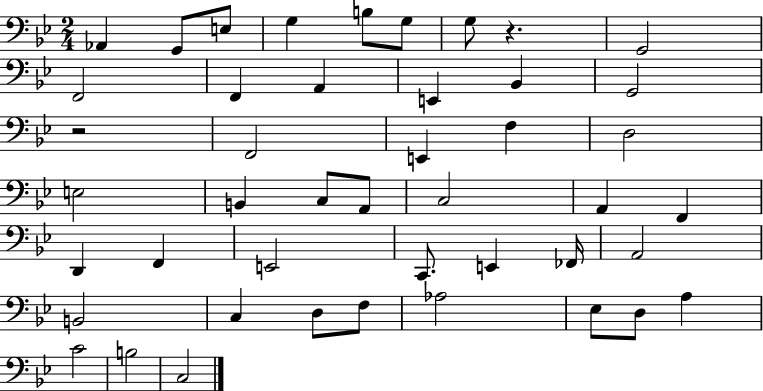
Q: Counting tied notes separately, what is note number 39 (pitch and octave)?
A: D3